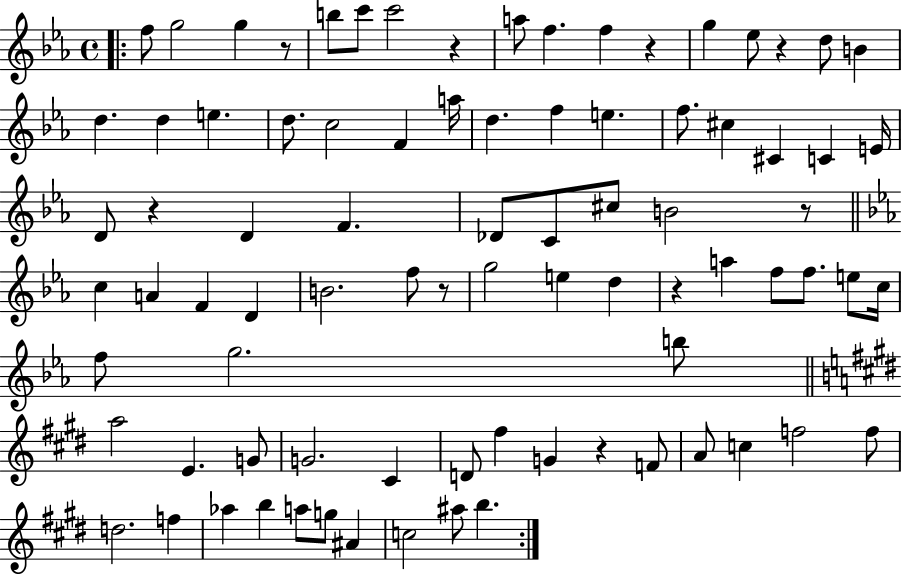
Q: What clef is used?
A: treble